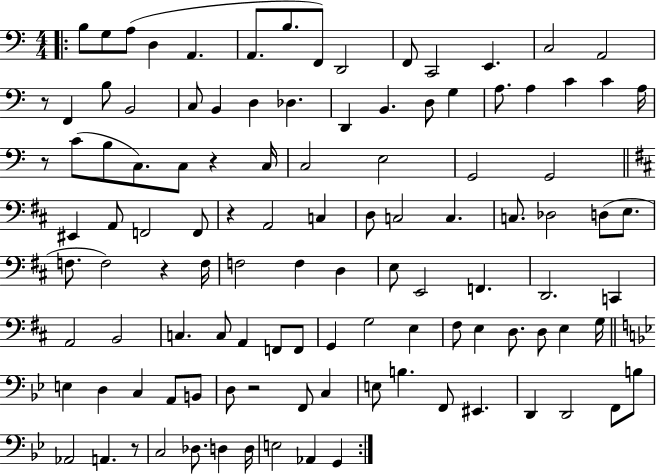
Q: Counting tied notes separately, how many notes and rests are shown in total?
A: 111